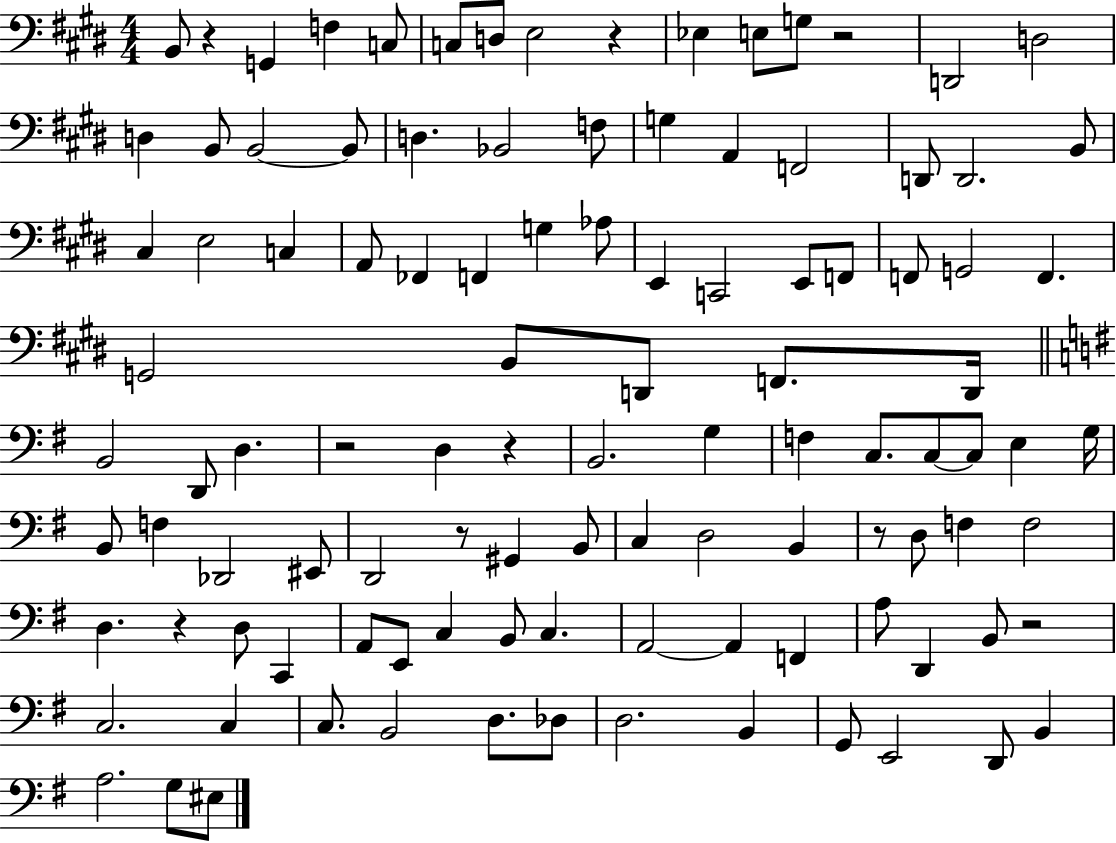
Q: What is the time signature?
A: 4/4